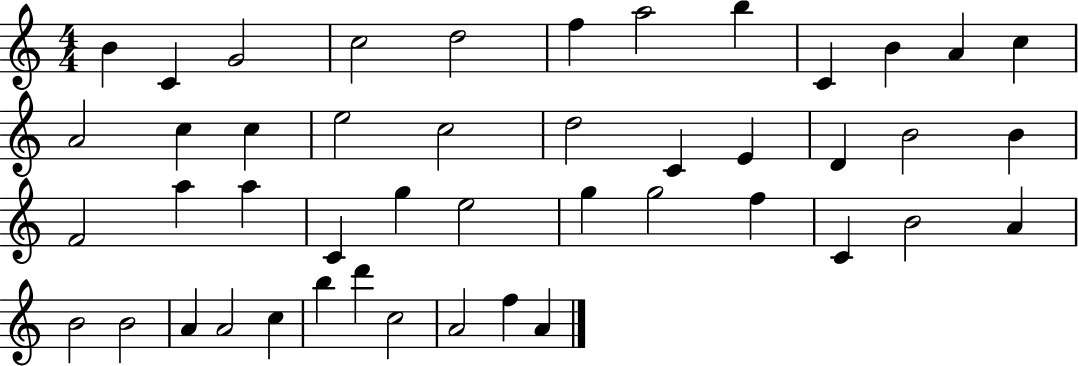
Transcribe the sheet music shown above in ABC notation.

X:1
T:
M:4/4
L:1/8
K:C
B2 C2 G4 | c4 d4 | f2 a4 b2 | C2 B2 A2 c2 |
A4 c2 c2 | e4 c4 | d4 C2 E2 | D2 B4 B2 |
F4 a2 a2 | C2 g2 e4 | g2 g4 f2 | C2 B4 A2 |
B4 B4 | A2 A4 c2 | b2 d'2 c4 | A4 f2 A2 |]